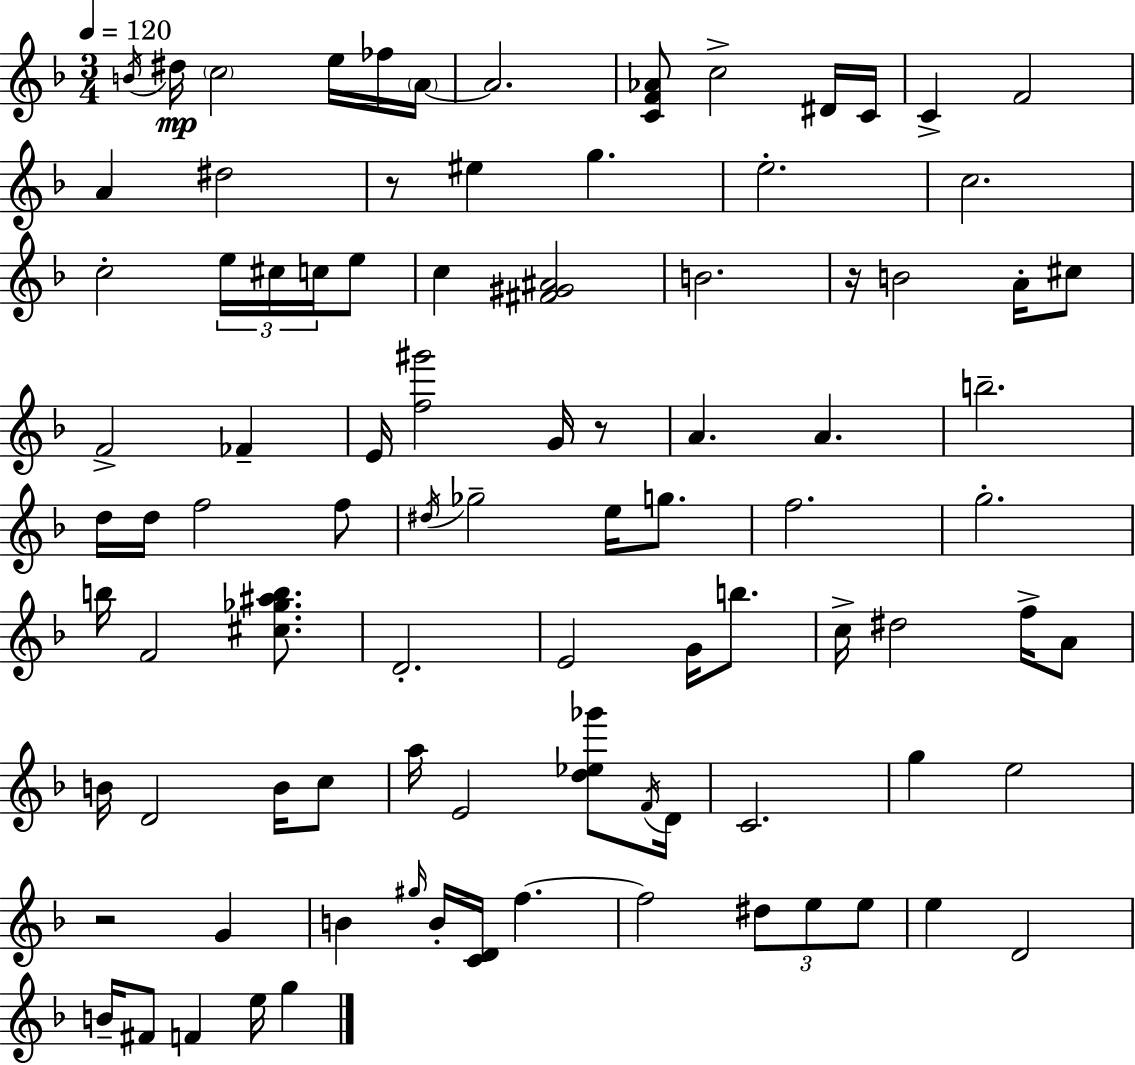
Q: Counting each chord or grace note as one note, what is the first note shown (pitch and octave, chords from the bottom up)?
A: B4